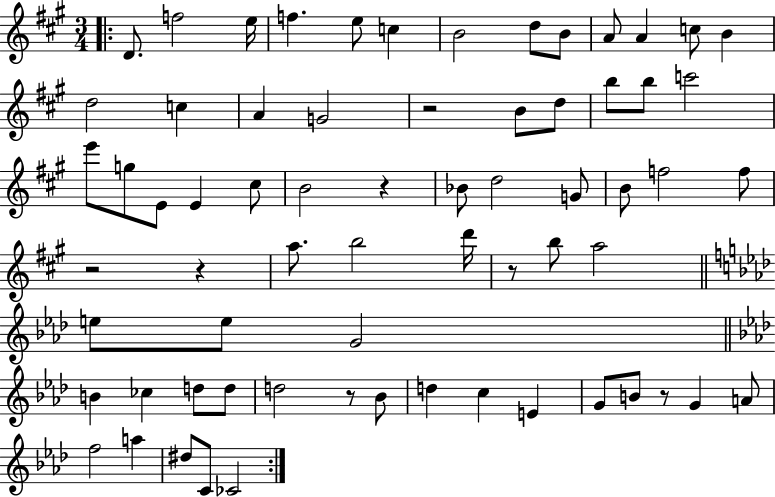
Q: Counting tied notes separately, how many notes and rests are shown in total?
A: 67